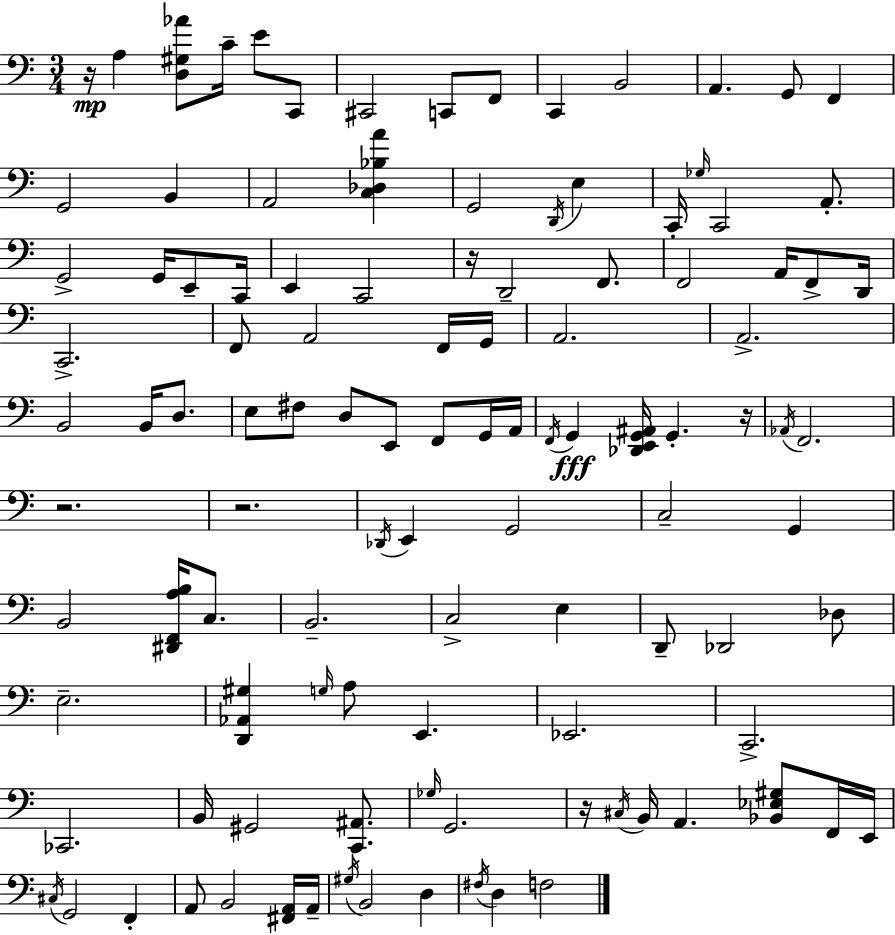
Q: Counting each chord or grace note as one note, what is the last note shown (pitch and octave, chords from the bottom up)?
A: F3